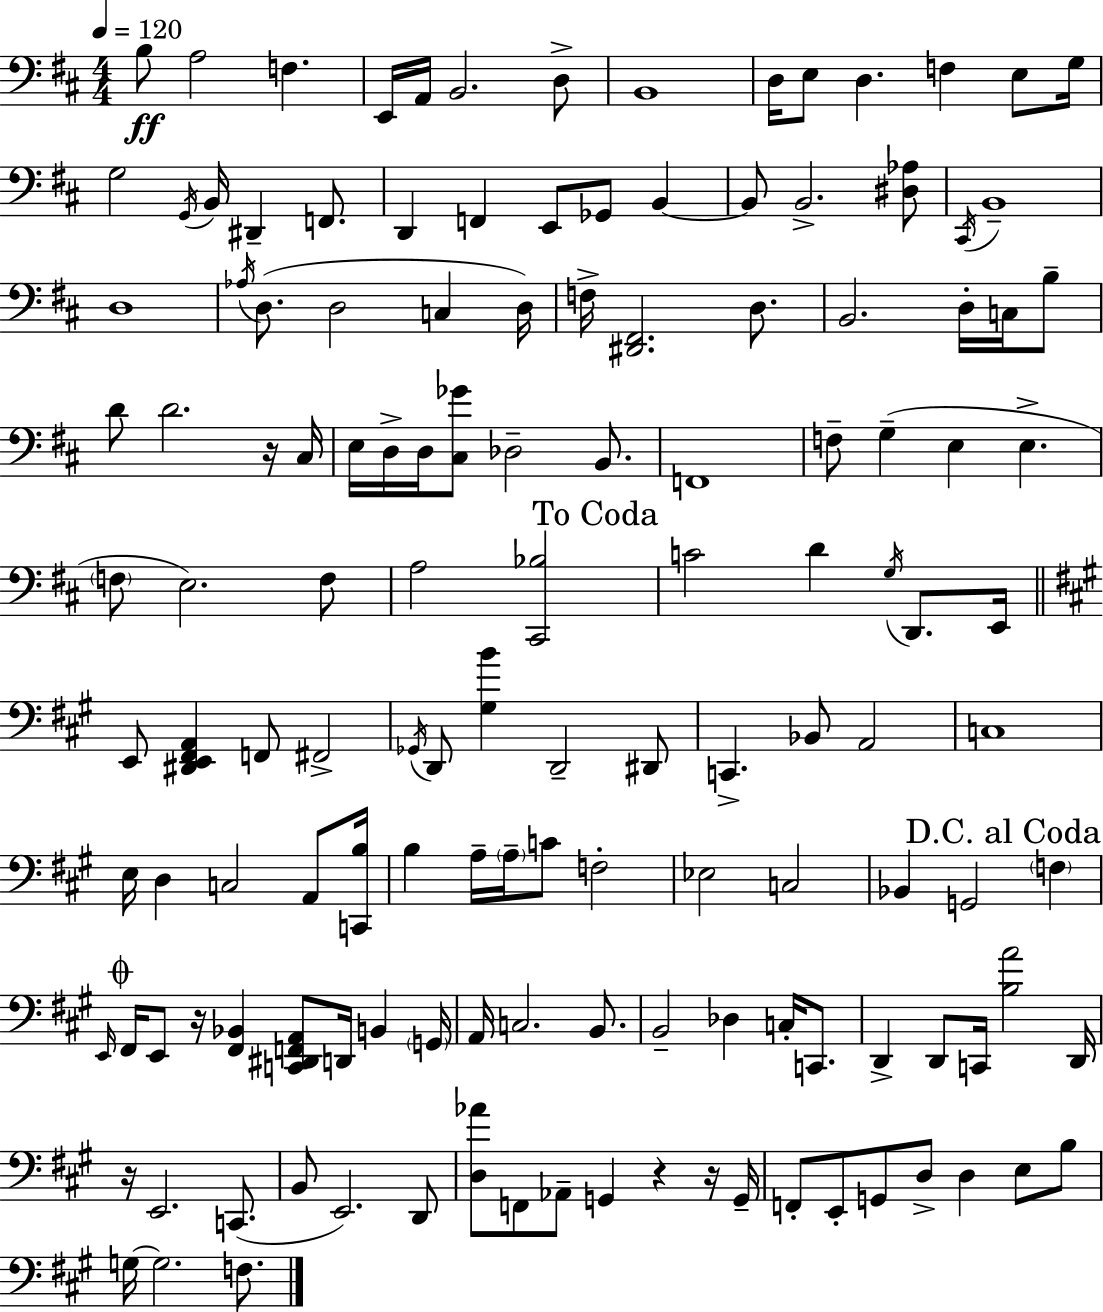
B3/e A3/h F3/q. E2/s A2/s B2/h. D3/e B2/w D3/s E3/e D3/q. F3/q E3/e G3/s G3/h {G2/s} B2/s D#2/q F2/e. D2/q F2/q E2/e Gb2/e B2/q B2/e B2/h. [D#3,Ab3]/e {C#2/s} B2/w D3/w {Ab3/s} D3/e. D3/h C3/q D3/s F3/s [D#2,F#2]/h. D3/e. B2/h. D3/s C3/s B3/e D4/e D4/h. R/s C#3/s E3/s D3/s D3/s [C#3,Gb4]/e Db3/h B2/e. F2/w F3/e G3/q E3/q E3/q. F3/e E3/h. F3/e A3/h [C#2,Bb3]/h C4/h D4/q {G3/s} D2/e. E2/s E2/e [D#2,E2,F#2,A2]/q F2/e F#2/h {Gb2/s} D2/e [G#3,B4]/q D2/h D#2/e C2/q. Bb2/e A2/h C3/w E3/s D3/q C3/h A2/e [C2,B3]/s B3/q A3/s A3/s C4/e F3/h Eb3/h C3/h Bb2/q G2/h F3/q {E2/s} F#2/s E2/e R/s [F#2,Bb2]/q [C2,D#2,F2,A2]/e D2/s B2/q G2/s A2/s C3/h. B2/e. B2/h Db3/q C3/s C2/e. D2/q D2/e C2/s [B3,A4]/h D2/s R/s E2/h. C2/e. B2/e E2/h. D2/e [D3,Ab4]/e F2/e Ab2/e G2/q R/q R/s G2/s F2/e E2/e G2/e D3/e D3/q E3/e B3/e G3/s G3/h. F3/e.